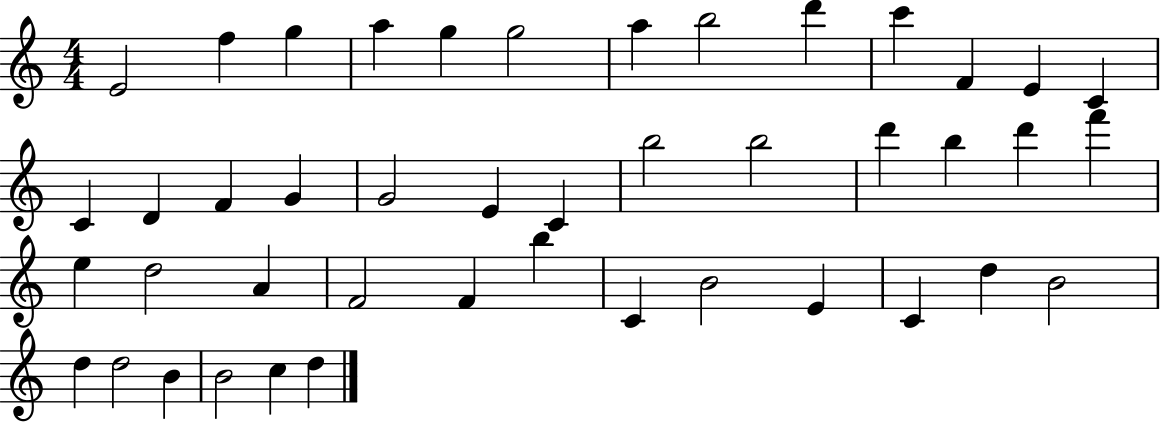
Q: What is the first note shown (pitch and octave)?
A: E4